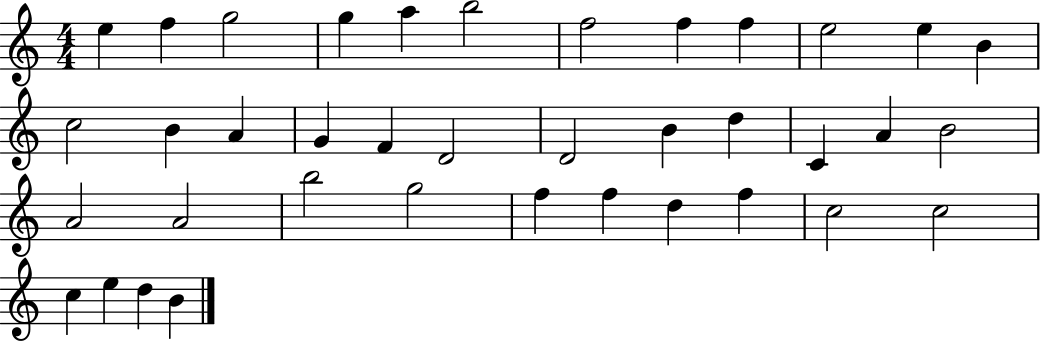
E5/q F5/q G5/h G5/q A5/q B5/h F5/h F5/q F5/q E5/h E5/q B4/q C5/h B4/q A4/q G4/q F4/q D4/h D4/h B4/q D5/q C4/q A4/q B4/h A4/h A4/h B5/h G5/h F5/q F5/q D5/q F5/q C5/h C5/h C5/q E5/q D5/q B4/q